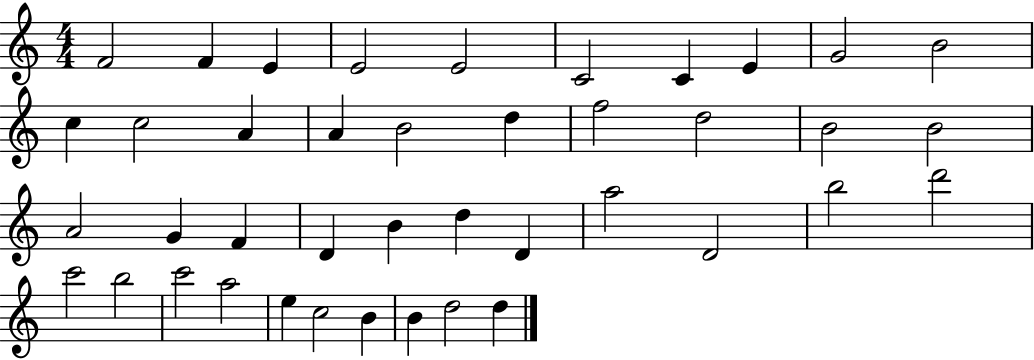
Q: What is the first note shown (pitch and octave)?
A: F4